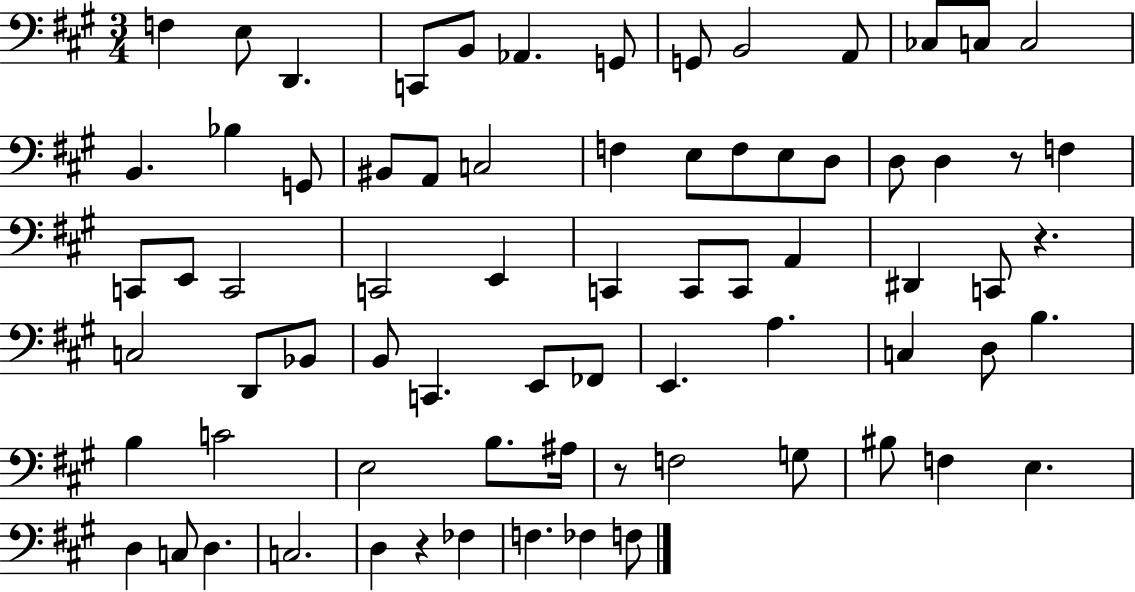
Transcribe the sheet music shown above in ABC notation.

X:1
T:
M:3/4
L:1/8
K:A clef=bass
=F,2 E, D,,3 | =C,, B,, _A,,3 =G,, | =G,, B,,4 A,, | _C, =C, =C,4 |
B,,3 _B,2 =G,, | ^B,, A,, =C,4 | =F,2 E, =F, E, D, | D, D,2 z =F,2 |
=C,, E,, =C,,4 | =C,,4 E,,2 | =C,,2 =C,, =C,, A,,2 | ^D,,2 =C,, z3 |
=C,4 D,, _B,, | B,, =C,,3 E,, _F,, | E,,3 A,3 | =C,2 D, B,3 |
B,2 =C4 | E,4 B,3/2 ^A,/2 | z =F,4 =G, | ^B, =F,2 E,3 |
D,2 =C, D,3 | =C,6 | D,2 z2 _F,2 | =F,3 _F,2 =F, |]